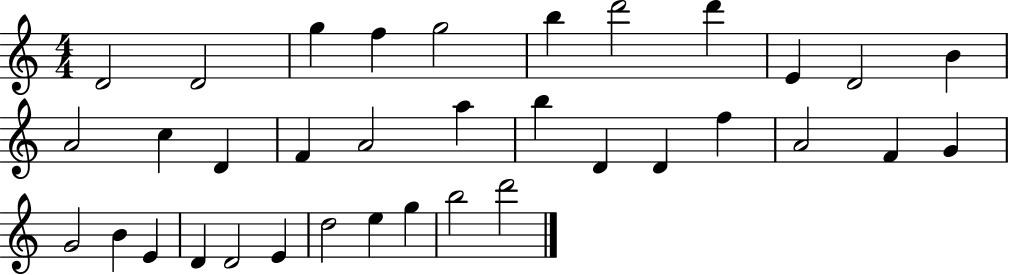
{
  \clef treble
  \numericTimeSignature
  \time 4/4
  \key c \major
  d'2 d'2 | g''4 f''4 g''2 | b''4 d'''2 d'''4 | e'4 d'2 b'4 | \break a'2 c''4 d'4 | f'4 a'2 a''4 | b''4 d'4 d'4 f''4 | a'2 f'4 g'4 | \break g'2 b'4 e'4 | d'4 d'2 e'4 | d''2 e''4 g''4 | b''2 d'''2 | \break \bar "|."
}